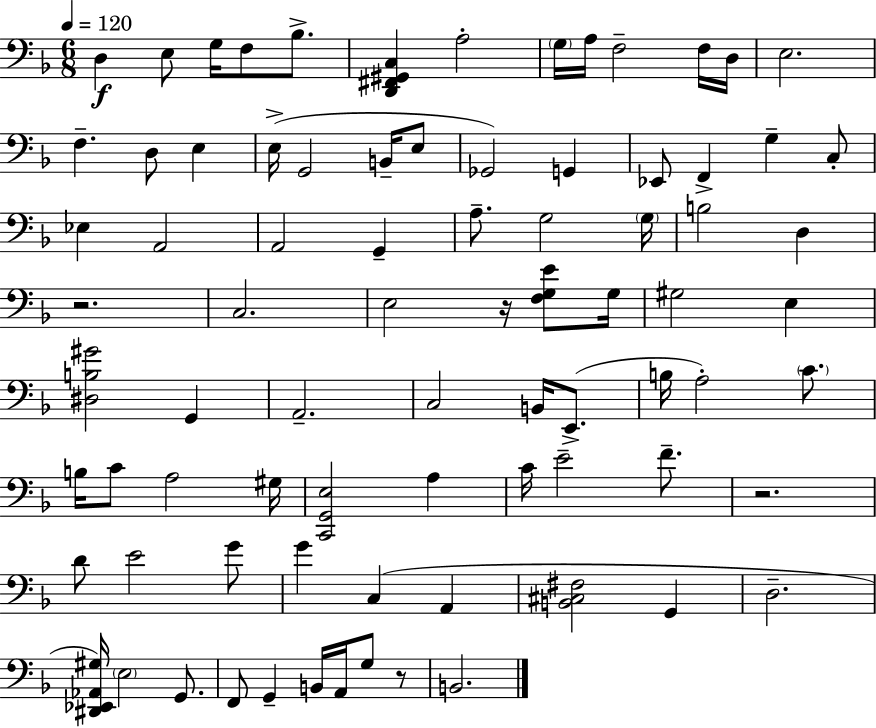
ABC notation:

X:1
T:
M:6/8
L:1/8
Q:1/4=120
K:Dm clef=bass
!f!D,2 E, G,/2 F, !accent!B,3/2 | [D,,^F,,^G,,C,]2 .A,4 | G,/2 A,/2 !tenuto!F,4 F,/2 D,/2 | E,6 |
!tenuto!F,3 D, E,2 | (!accent!E,/2 G,,4 !tenuto!=B,,/2 E, | _G,,4) =G,,2 | _E,, !accent!F,,2 !tenuto!G,2 .C, |
_E,2 A,,4 | A,,4 !tenuto!G,,2 | !tenuto!A,3/2 G,4 G,/2 | =B,4 D,2 |
z6 | C,6 | E,4 z/2 [F,G,E] G,/2 | ^G,4 E,2 |
[^D,=B,^G]4 =G,,2 | !tenuto!A,,6 | C,4 =B,,/2 (!accent!E,,3/2 | =B,/2 .A,4) C3/2 |
=B,/2 C A,4 ^G,/2 | [C,,G,,E,]4 A,2 | C/2 !tenuto!E4 !tenuto!F3/2 | z6 |
D E4 G | G2 (C,2 A,,2 | [=B,,^C,^F,]4 G,,2 | !tenuto!D,6 |
[^D,,_E,,_A,,^G,]/2) =E,4 =G,,3/2 | F,, !tenuto!G,,2 =B,,/2 A,,/2 G, z | =B,,6 |]